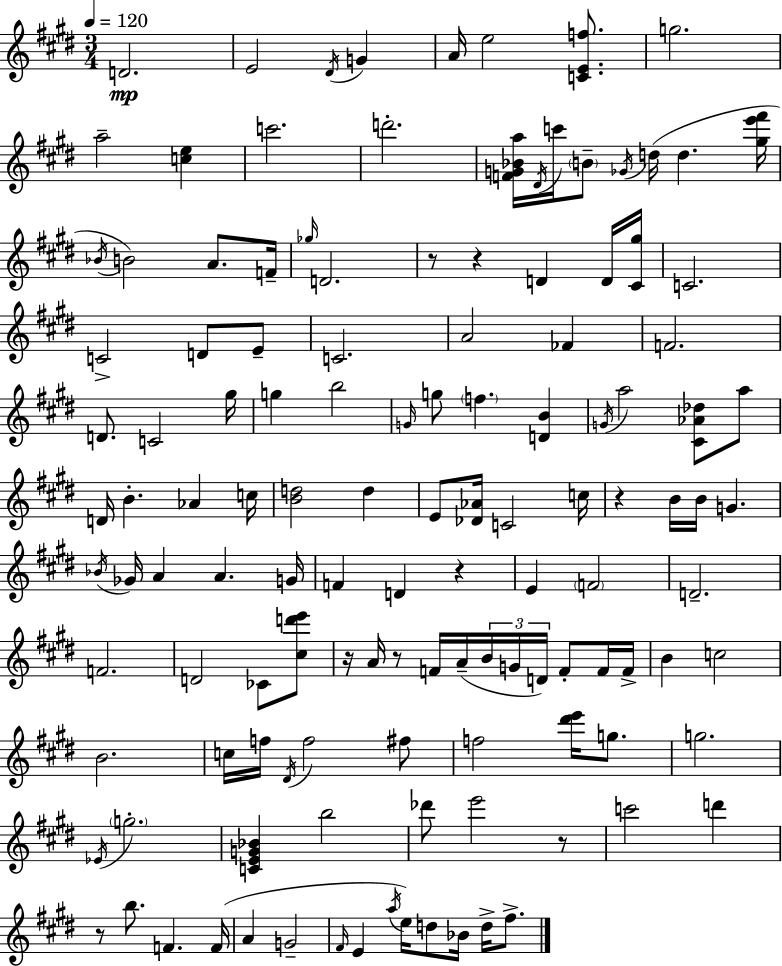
X:1
T:
M:3/4
L:1/8
Q:1/4=120
K:E
!mp!=D6 | E4 {/D/2} =G2 | A/2 e4 [=CE=f]3/2 | =g6 |
!tenuto!a4 [=ce]2 | =c'6 | .=d'6 | [=F=G_Ba]/2 {/D/2} =c'/2 !tenuto!=B {/_G/2} (=d/2 =d3 [^ge'^f']/2 |
{/_B/2} =B4) A3/2 !tenuto!=F/2 | {_g/2} =D6 | z z2 =D2 =D/2 [Cg]/2 | =C6 |
!accent!=C4 =D !tenuto!E | =C6 | A4 _F2 | =F6 |
=D3/2 =C4 g/2 | =g2 b4 | {=G/2} =g =f3 [=DB]2 | {/=G/2} a4 [C_A_d] =a |
=D/2 .B3 _A2 =c/2 | [B=d]4 =d2 | E [_D_A]/2 =C4 =c/2 | z2 B/2 B/2 =G3 |
{/_B/2} _G/2 A2 A3 =G/2 | =F2 =D2 z2 | E2 =F4 | !tenuto!=D6 |
=F6 | =D4 _C [^c=d'e'] | z/2 A/2 z =F/2 (!tenuto!A/2 (3B/2 =G/2 =D/2) .=F =F/2 !accent!=F/2 | B2 =c4 |
B6 | =c/2 =f/2 {/D/2} =f4 ^f | =f4 [d'e']/2 =g3/2 | =g6 |
{/_E/2} .=g6 | [=CE=G_B]2 =b4 | _d' e'4 z | =c'4 =d'2 |
z b3/2 =F3 (=F/2 | A2 !tenuto!=G4 | {F/2} E2 {/a/2} e/2) =d _B/2 !accent!=d/2 !accent!f3/2 |]